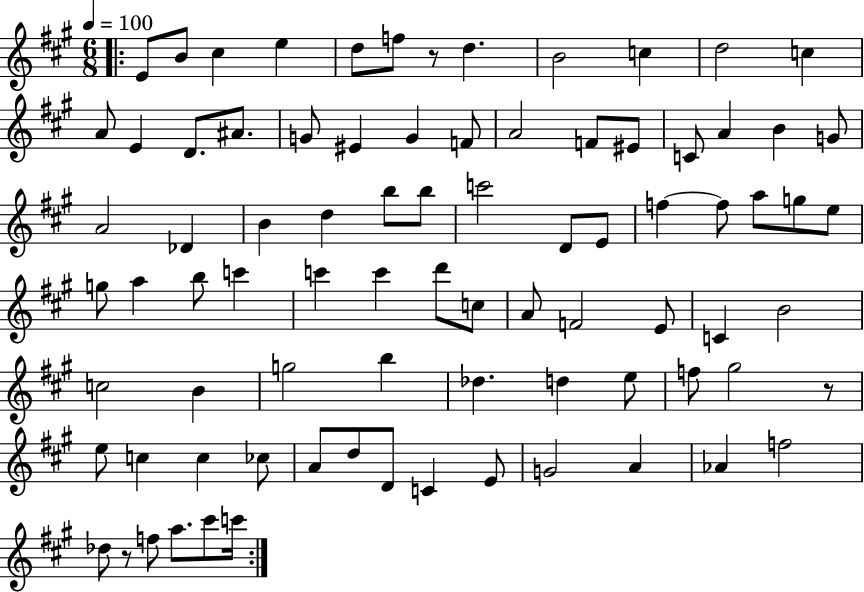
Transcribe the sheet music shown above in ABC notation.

X:1
T:
M:6/8
L:1/8
Q:1/4=100
K:A
|: E B c2 e2 | d =f z d3 | B4 =c2 | d4 =c2 |
A E2 D3/2 ^A3/2 | =G ^E2 =G2 =F | A4 =F ^E | =C A2 B2 =G |
A4 _D2 | B2 d2 b b | =c'4 D E | =f2- =f a =g e |
=g a2 b =c'2 | =c'2 =c'2 d' =c | A =F4 E | =C2 B4 |
=c4 B2 | =g4 b2 | _d3 =d2 e | =f g4 z |
e =c2 =c2 _c | A d D =C2 E | =G4 A2 | _A2 =f4 |
_d z =f a3/2 c' =c'/2 :|